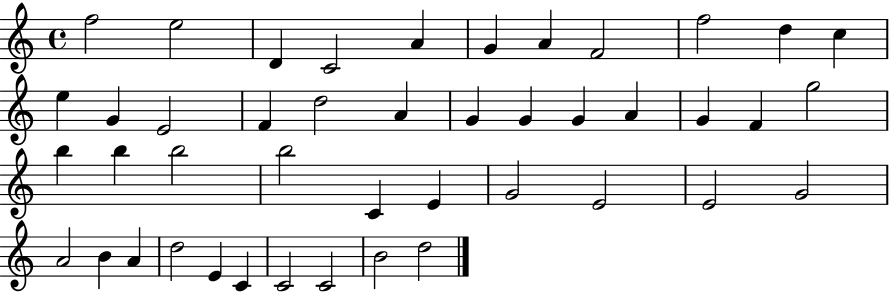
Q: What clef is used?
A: treble